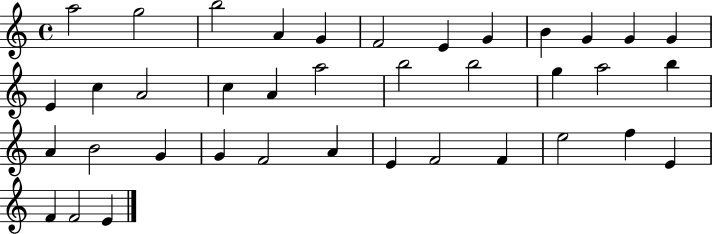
A5/h G5/h B5/h A4/q G4/q F4/h E4/q G4/q B4/q G4/q G4/q G4/q E4/q C5/q A4/h C5/q A4/q A5/h B5/h B5/h G5/q A5/h B5/q A4/q B4/h G4/q G4/q F4/h A4/q E4/q F4/h F4/q E5/h F5/q E4/q F4/q F4/h E4/q